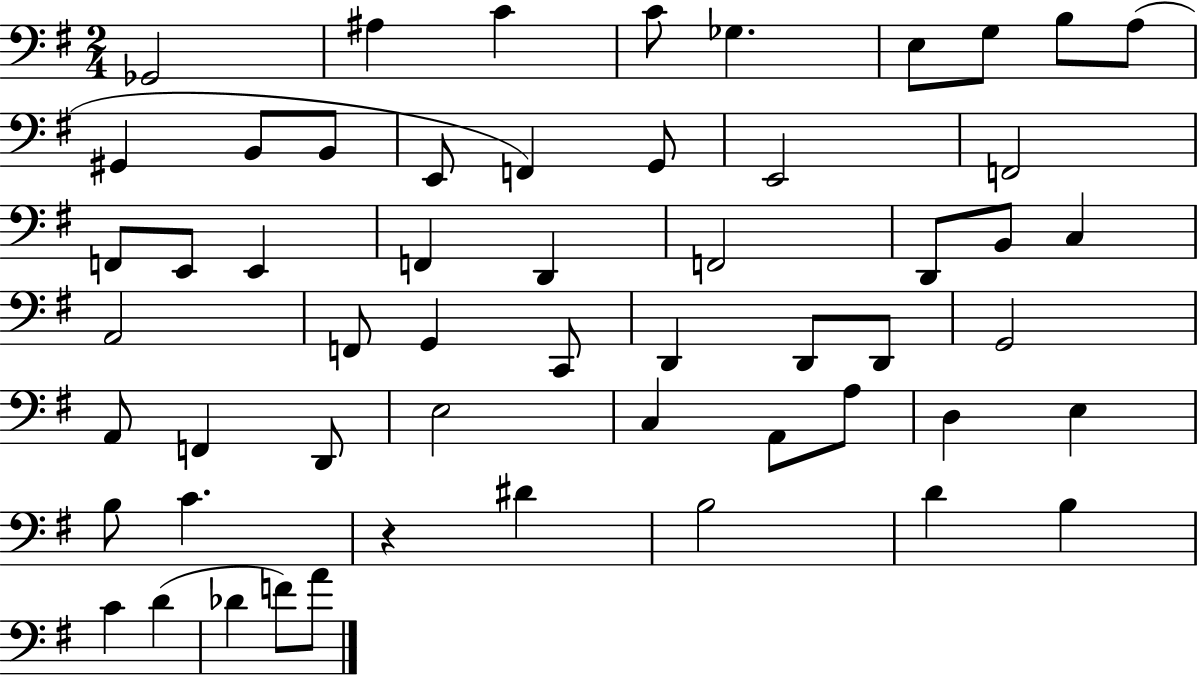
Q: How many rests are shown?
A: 1